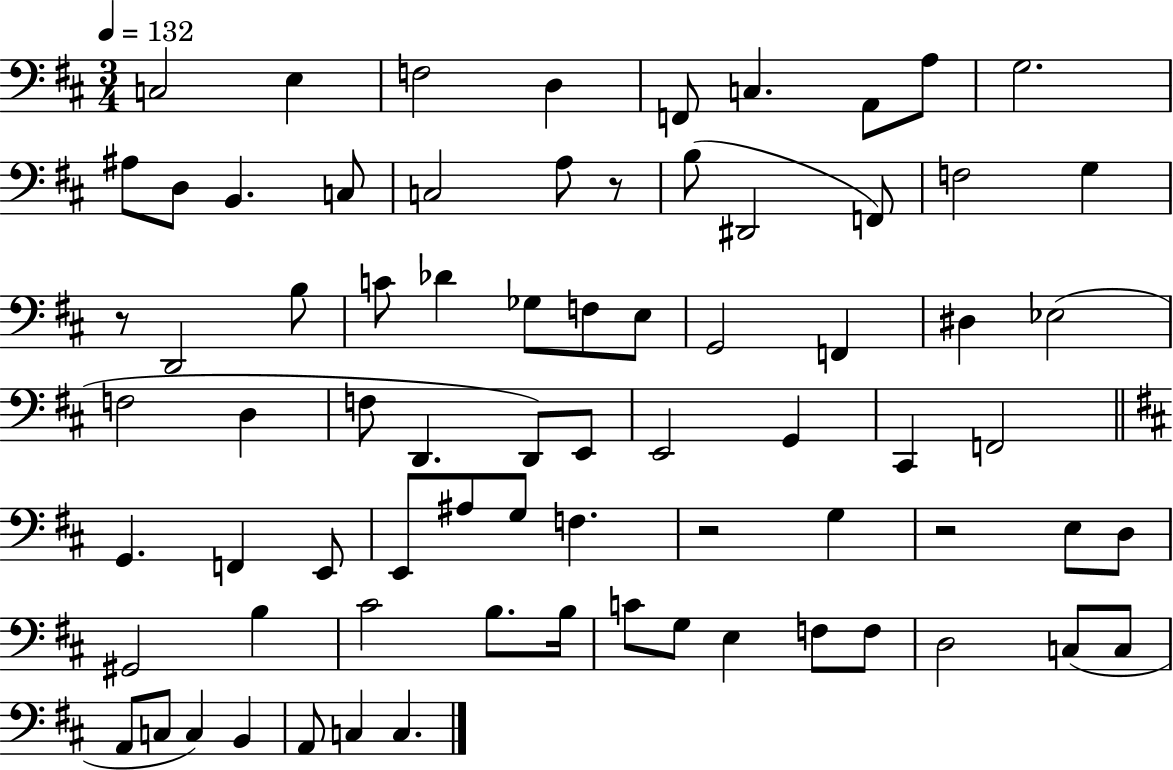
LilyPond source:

{
  \clef bass
  \numericTimeSignature
  \time 3/4
  \key d \major
  \tempo 4 = 132
  c2 e4 | f2 d4 | f,8 c4. a,8 a8 | g2. | \break ais8 d8 b,4. c8 | c2 a8 r8 | b8( dis,2 f,8) | f2 g4 | \break r8 d,2 b8 | c'8 des'4 ges8 f8 e8 | g,2 f,4 | dis4 ees2( | \break f2 d4 | f8 d,4. d,8) e,8 | e,2 g,4 | cis,4 f,2 | \break \bar "||" \break \key d \major g,4. f,4 e,8 | e,8 ais8 g8 f4. | r2 g4 | r2 e8 d8 | \break gis,2 b4 | cis'2 b8. b16 | c'8 g8 e4 f8 f8 | d2 c8( c8 | \break a,8 c8 c4) b,4 | a,8 c4 c4. | \bar "|."
}